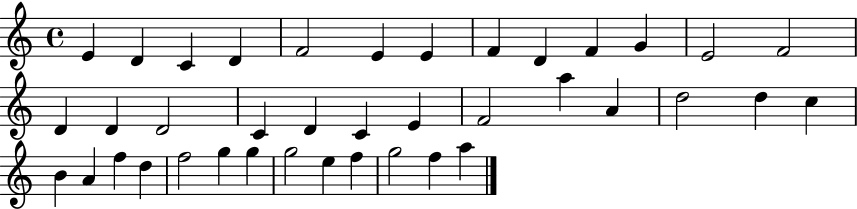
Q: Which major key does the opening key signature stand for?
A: C major